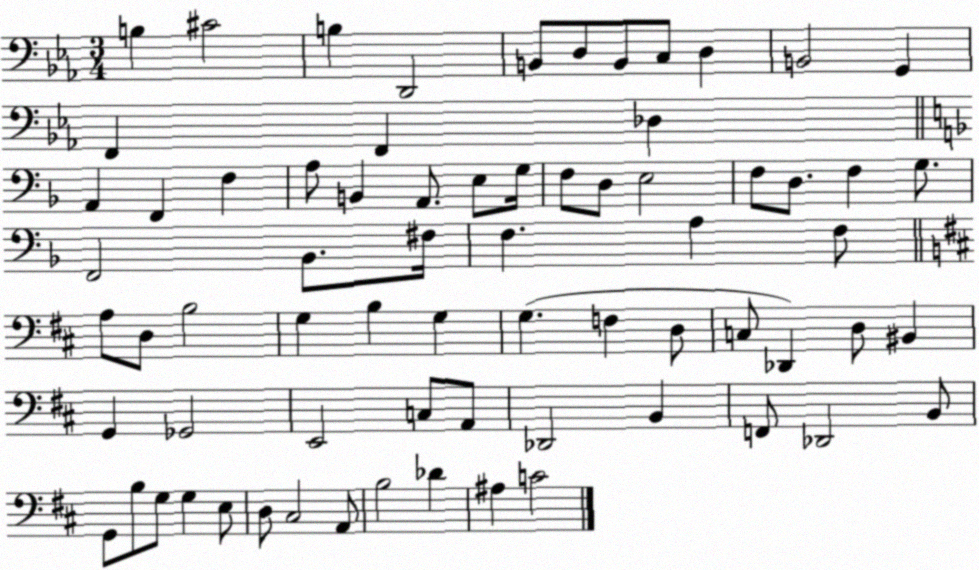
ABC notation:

X:1
T:
M:3/4
L:1/8
K:Eb clef=bass
=B,2 ^C4 | =B,2 D,,4 | =B,, D, =B,, C, D,2 | =B,,4 G,,2 |
F,,2 F,,2 _D,2 ||
K:Dm clef=bass
A,,2 F,,2 F,2 | A, =B,,2 A,,3/2 E, G,/2 | F, D, E,4 | F, D,3/2 F,2 G,3/2 |
F,,4 B,,3/2 ^F,/2 | F,3 A,2 F, ||
K:D clef=bass
A, D, B,4 | G,2 B,2 G,2 | (G,3 =F,2 D, | =C, _D,,2) =D, ^B,,2 |
G,,2 _G,,4 | E,,4 =C, A,, | _D,,4 B,,2 | =F,, _D,,4 B,, |
G,, B, G, G,2 E, | D, C,4 A,, | B,4 _D2 | ^A,2 =C4 |]